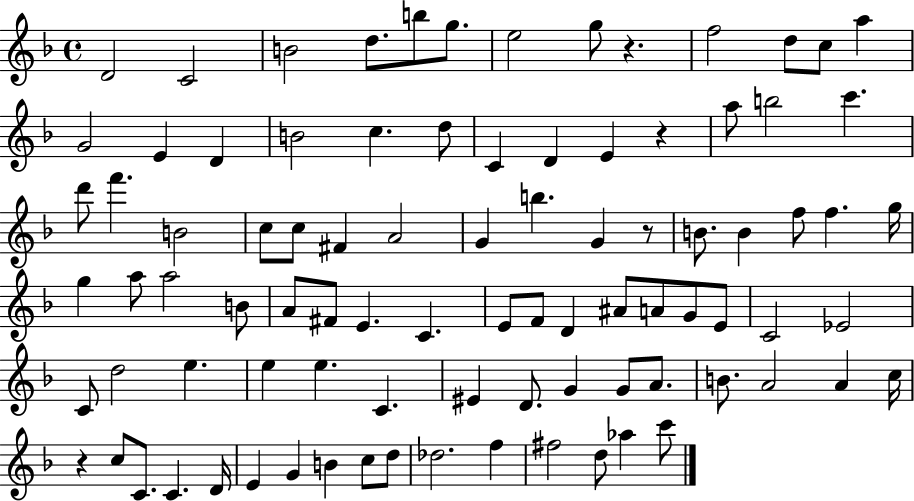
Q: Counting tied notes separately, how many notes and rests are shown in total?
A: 90